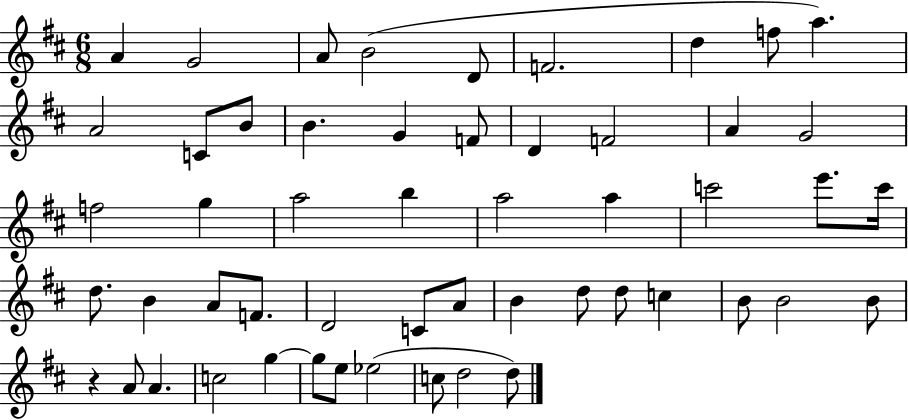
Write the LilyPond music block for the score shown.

{
  \clef treble
  \numericTimeSignature
  \time 6/8
  \key d \major
  a'4 g'2 | a'8 b'2( d'8 | f'2. | d''4 f''8 a''4.) | \break a'2 c'8 b'8 | b'4. g'4 f'8 | d'4 f'2 | a'4 g'2 | \break f''2 g''4 | a''2 b''4 | a''2 a''4 | c'''2 e'''8. c'''16 | \break d''8. b'4 a'8 f'8. | d'2 c'8 a'8 | b'4 d''8 d''8 c''4 | b'8 b'2 b'8 | \break r4 a'8 a'4. | c''2 g''4~ | g''8 e''8 ees''2( | c''8 d''2 d''8) | \break \bar "|."
}